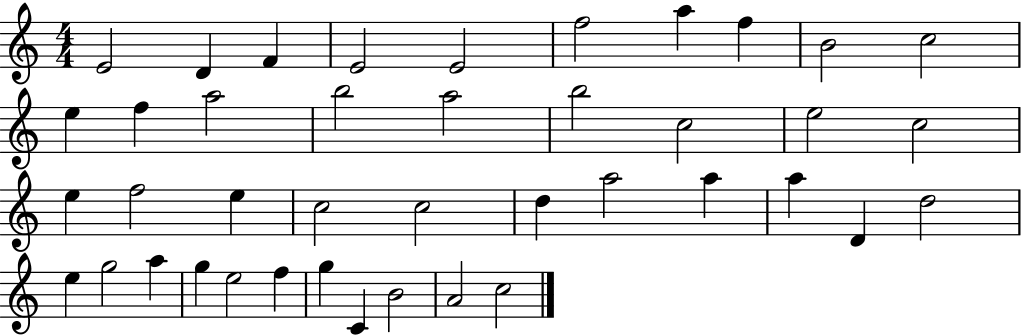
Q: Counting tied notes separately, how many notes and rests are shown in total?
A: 41